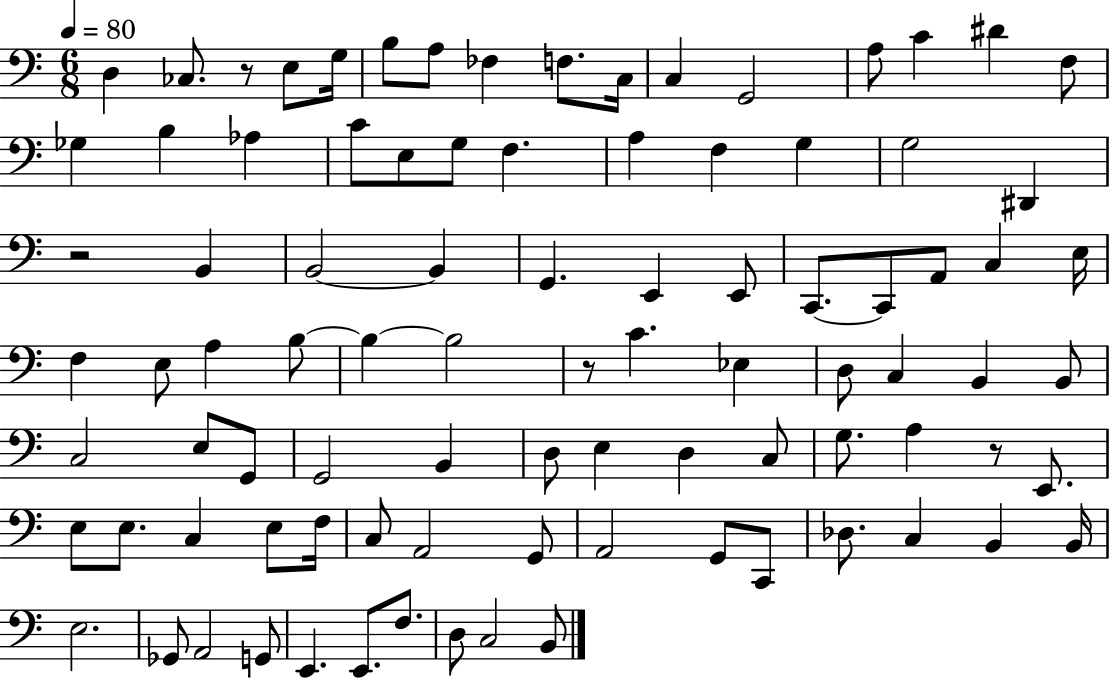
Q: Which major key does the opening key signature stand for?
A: C major